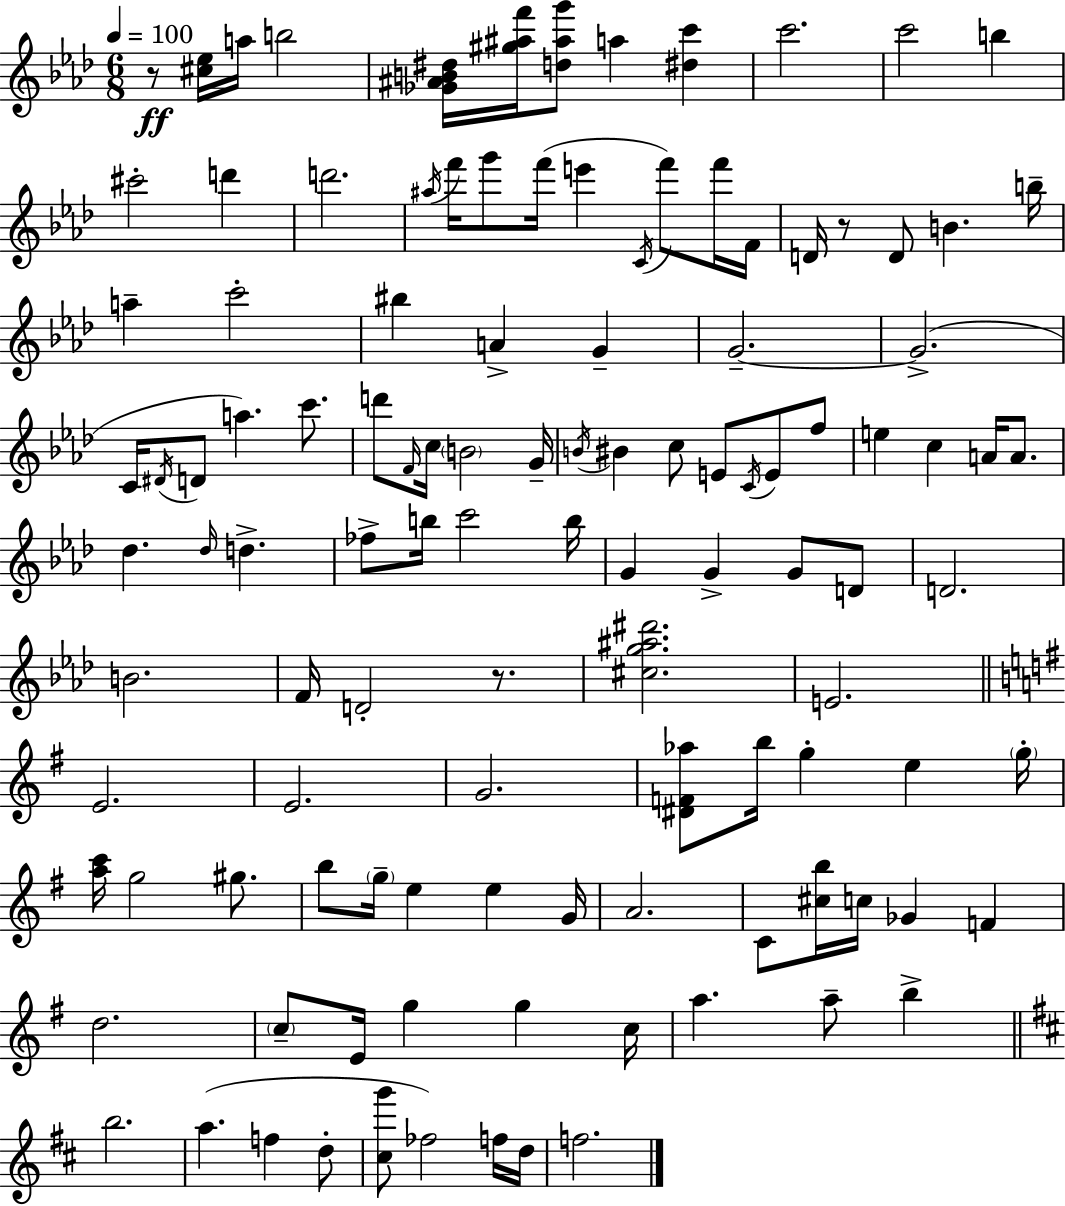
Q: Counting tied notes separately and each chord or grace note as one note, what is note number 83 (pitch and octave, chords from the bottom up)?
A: G#5